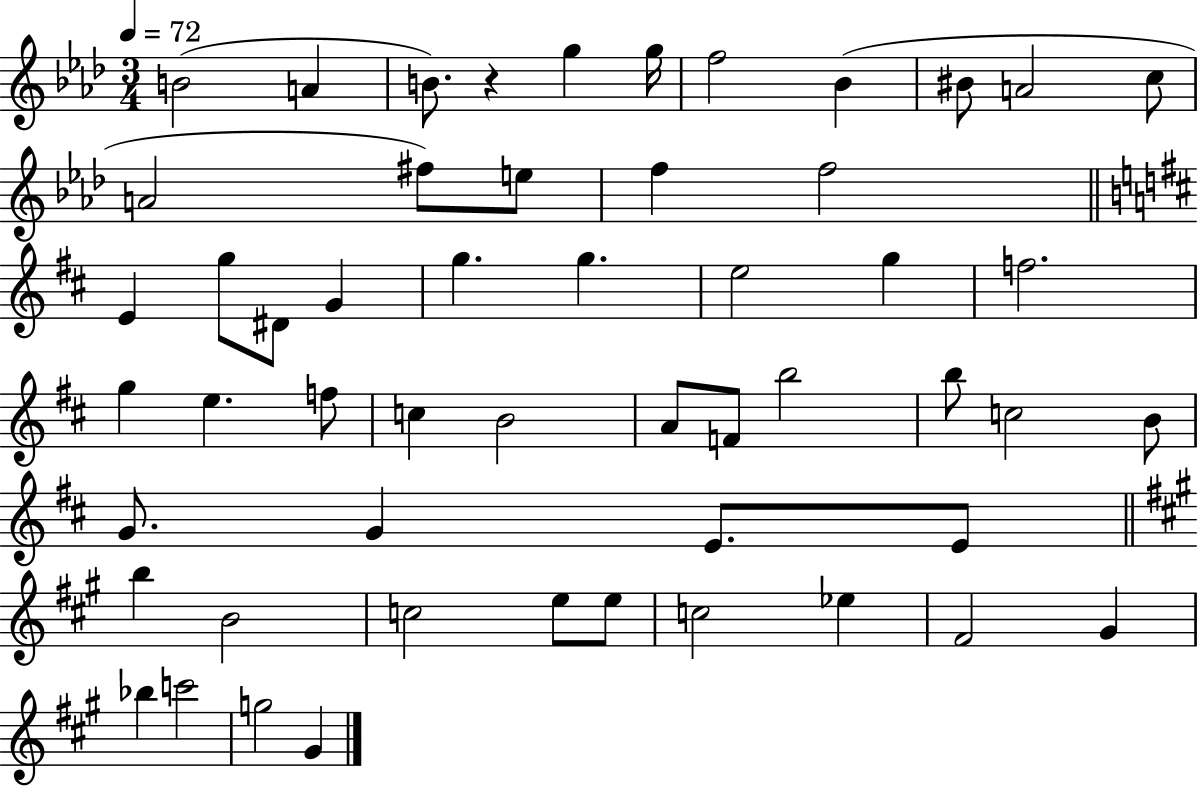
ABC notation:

X:1
T:
M:3/4
L:1/8
Q:1/4=72
K:Ab
(=B4 =A2 | =B3/2) z2 g2 g/2 | f4 (B2 | ^B =A4 c |
=A4 ^f) =e | f2 f4 ||
K:D
E2 g ^D G2 | g3 g3 | e4 g2 | =f6 |
g2 e3 =f | =c2 B4 | A =F b4 | b =c4 B |
G3/2 G2 E3/2 E ||
K:A
b2 B4 | =c4 e e | =c4 _e2 | F4 G2 |
_b2 =c'4 | =g4 ^G2 |]